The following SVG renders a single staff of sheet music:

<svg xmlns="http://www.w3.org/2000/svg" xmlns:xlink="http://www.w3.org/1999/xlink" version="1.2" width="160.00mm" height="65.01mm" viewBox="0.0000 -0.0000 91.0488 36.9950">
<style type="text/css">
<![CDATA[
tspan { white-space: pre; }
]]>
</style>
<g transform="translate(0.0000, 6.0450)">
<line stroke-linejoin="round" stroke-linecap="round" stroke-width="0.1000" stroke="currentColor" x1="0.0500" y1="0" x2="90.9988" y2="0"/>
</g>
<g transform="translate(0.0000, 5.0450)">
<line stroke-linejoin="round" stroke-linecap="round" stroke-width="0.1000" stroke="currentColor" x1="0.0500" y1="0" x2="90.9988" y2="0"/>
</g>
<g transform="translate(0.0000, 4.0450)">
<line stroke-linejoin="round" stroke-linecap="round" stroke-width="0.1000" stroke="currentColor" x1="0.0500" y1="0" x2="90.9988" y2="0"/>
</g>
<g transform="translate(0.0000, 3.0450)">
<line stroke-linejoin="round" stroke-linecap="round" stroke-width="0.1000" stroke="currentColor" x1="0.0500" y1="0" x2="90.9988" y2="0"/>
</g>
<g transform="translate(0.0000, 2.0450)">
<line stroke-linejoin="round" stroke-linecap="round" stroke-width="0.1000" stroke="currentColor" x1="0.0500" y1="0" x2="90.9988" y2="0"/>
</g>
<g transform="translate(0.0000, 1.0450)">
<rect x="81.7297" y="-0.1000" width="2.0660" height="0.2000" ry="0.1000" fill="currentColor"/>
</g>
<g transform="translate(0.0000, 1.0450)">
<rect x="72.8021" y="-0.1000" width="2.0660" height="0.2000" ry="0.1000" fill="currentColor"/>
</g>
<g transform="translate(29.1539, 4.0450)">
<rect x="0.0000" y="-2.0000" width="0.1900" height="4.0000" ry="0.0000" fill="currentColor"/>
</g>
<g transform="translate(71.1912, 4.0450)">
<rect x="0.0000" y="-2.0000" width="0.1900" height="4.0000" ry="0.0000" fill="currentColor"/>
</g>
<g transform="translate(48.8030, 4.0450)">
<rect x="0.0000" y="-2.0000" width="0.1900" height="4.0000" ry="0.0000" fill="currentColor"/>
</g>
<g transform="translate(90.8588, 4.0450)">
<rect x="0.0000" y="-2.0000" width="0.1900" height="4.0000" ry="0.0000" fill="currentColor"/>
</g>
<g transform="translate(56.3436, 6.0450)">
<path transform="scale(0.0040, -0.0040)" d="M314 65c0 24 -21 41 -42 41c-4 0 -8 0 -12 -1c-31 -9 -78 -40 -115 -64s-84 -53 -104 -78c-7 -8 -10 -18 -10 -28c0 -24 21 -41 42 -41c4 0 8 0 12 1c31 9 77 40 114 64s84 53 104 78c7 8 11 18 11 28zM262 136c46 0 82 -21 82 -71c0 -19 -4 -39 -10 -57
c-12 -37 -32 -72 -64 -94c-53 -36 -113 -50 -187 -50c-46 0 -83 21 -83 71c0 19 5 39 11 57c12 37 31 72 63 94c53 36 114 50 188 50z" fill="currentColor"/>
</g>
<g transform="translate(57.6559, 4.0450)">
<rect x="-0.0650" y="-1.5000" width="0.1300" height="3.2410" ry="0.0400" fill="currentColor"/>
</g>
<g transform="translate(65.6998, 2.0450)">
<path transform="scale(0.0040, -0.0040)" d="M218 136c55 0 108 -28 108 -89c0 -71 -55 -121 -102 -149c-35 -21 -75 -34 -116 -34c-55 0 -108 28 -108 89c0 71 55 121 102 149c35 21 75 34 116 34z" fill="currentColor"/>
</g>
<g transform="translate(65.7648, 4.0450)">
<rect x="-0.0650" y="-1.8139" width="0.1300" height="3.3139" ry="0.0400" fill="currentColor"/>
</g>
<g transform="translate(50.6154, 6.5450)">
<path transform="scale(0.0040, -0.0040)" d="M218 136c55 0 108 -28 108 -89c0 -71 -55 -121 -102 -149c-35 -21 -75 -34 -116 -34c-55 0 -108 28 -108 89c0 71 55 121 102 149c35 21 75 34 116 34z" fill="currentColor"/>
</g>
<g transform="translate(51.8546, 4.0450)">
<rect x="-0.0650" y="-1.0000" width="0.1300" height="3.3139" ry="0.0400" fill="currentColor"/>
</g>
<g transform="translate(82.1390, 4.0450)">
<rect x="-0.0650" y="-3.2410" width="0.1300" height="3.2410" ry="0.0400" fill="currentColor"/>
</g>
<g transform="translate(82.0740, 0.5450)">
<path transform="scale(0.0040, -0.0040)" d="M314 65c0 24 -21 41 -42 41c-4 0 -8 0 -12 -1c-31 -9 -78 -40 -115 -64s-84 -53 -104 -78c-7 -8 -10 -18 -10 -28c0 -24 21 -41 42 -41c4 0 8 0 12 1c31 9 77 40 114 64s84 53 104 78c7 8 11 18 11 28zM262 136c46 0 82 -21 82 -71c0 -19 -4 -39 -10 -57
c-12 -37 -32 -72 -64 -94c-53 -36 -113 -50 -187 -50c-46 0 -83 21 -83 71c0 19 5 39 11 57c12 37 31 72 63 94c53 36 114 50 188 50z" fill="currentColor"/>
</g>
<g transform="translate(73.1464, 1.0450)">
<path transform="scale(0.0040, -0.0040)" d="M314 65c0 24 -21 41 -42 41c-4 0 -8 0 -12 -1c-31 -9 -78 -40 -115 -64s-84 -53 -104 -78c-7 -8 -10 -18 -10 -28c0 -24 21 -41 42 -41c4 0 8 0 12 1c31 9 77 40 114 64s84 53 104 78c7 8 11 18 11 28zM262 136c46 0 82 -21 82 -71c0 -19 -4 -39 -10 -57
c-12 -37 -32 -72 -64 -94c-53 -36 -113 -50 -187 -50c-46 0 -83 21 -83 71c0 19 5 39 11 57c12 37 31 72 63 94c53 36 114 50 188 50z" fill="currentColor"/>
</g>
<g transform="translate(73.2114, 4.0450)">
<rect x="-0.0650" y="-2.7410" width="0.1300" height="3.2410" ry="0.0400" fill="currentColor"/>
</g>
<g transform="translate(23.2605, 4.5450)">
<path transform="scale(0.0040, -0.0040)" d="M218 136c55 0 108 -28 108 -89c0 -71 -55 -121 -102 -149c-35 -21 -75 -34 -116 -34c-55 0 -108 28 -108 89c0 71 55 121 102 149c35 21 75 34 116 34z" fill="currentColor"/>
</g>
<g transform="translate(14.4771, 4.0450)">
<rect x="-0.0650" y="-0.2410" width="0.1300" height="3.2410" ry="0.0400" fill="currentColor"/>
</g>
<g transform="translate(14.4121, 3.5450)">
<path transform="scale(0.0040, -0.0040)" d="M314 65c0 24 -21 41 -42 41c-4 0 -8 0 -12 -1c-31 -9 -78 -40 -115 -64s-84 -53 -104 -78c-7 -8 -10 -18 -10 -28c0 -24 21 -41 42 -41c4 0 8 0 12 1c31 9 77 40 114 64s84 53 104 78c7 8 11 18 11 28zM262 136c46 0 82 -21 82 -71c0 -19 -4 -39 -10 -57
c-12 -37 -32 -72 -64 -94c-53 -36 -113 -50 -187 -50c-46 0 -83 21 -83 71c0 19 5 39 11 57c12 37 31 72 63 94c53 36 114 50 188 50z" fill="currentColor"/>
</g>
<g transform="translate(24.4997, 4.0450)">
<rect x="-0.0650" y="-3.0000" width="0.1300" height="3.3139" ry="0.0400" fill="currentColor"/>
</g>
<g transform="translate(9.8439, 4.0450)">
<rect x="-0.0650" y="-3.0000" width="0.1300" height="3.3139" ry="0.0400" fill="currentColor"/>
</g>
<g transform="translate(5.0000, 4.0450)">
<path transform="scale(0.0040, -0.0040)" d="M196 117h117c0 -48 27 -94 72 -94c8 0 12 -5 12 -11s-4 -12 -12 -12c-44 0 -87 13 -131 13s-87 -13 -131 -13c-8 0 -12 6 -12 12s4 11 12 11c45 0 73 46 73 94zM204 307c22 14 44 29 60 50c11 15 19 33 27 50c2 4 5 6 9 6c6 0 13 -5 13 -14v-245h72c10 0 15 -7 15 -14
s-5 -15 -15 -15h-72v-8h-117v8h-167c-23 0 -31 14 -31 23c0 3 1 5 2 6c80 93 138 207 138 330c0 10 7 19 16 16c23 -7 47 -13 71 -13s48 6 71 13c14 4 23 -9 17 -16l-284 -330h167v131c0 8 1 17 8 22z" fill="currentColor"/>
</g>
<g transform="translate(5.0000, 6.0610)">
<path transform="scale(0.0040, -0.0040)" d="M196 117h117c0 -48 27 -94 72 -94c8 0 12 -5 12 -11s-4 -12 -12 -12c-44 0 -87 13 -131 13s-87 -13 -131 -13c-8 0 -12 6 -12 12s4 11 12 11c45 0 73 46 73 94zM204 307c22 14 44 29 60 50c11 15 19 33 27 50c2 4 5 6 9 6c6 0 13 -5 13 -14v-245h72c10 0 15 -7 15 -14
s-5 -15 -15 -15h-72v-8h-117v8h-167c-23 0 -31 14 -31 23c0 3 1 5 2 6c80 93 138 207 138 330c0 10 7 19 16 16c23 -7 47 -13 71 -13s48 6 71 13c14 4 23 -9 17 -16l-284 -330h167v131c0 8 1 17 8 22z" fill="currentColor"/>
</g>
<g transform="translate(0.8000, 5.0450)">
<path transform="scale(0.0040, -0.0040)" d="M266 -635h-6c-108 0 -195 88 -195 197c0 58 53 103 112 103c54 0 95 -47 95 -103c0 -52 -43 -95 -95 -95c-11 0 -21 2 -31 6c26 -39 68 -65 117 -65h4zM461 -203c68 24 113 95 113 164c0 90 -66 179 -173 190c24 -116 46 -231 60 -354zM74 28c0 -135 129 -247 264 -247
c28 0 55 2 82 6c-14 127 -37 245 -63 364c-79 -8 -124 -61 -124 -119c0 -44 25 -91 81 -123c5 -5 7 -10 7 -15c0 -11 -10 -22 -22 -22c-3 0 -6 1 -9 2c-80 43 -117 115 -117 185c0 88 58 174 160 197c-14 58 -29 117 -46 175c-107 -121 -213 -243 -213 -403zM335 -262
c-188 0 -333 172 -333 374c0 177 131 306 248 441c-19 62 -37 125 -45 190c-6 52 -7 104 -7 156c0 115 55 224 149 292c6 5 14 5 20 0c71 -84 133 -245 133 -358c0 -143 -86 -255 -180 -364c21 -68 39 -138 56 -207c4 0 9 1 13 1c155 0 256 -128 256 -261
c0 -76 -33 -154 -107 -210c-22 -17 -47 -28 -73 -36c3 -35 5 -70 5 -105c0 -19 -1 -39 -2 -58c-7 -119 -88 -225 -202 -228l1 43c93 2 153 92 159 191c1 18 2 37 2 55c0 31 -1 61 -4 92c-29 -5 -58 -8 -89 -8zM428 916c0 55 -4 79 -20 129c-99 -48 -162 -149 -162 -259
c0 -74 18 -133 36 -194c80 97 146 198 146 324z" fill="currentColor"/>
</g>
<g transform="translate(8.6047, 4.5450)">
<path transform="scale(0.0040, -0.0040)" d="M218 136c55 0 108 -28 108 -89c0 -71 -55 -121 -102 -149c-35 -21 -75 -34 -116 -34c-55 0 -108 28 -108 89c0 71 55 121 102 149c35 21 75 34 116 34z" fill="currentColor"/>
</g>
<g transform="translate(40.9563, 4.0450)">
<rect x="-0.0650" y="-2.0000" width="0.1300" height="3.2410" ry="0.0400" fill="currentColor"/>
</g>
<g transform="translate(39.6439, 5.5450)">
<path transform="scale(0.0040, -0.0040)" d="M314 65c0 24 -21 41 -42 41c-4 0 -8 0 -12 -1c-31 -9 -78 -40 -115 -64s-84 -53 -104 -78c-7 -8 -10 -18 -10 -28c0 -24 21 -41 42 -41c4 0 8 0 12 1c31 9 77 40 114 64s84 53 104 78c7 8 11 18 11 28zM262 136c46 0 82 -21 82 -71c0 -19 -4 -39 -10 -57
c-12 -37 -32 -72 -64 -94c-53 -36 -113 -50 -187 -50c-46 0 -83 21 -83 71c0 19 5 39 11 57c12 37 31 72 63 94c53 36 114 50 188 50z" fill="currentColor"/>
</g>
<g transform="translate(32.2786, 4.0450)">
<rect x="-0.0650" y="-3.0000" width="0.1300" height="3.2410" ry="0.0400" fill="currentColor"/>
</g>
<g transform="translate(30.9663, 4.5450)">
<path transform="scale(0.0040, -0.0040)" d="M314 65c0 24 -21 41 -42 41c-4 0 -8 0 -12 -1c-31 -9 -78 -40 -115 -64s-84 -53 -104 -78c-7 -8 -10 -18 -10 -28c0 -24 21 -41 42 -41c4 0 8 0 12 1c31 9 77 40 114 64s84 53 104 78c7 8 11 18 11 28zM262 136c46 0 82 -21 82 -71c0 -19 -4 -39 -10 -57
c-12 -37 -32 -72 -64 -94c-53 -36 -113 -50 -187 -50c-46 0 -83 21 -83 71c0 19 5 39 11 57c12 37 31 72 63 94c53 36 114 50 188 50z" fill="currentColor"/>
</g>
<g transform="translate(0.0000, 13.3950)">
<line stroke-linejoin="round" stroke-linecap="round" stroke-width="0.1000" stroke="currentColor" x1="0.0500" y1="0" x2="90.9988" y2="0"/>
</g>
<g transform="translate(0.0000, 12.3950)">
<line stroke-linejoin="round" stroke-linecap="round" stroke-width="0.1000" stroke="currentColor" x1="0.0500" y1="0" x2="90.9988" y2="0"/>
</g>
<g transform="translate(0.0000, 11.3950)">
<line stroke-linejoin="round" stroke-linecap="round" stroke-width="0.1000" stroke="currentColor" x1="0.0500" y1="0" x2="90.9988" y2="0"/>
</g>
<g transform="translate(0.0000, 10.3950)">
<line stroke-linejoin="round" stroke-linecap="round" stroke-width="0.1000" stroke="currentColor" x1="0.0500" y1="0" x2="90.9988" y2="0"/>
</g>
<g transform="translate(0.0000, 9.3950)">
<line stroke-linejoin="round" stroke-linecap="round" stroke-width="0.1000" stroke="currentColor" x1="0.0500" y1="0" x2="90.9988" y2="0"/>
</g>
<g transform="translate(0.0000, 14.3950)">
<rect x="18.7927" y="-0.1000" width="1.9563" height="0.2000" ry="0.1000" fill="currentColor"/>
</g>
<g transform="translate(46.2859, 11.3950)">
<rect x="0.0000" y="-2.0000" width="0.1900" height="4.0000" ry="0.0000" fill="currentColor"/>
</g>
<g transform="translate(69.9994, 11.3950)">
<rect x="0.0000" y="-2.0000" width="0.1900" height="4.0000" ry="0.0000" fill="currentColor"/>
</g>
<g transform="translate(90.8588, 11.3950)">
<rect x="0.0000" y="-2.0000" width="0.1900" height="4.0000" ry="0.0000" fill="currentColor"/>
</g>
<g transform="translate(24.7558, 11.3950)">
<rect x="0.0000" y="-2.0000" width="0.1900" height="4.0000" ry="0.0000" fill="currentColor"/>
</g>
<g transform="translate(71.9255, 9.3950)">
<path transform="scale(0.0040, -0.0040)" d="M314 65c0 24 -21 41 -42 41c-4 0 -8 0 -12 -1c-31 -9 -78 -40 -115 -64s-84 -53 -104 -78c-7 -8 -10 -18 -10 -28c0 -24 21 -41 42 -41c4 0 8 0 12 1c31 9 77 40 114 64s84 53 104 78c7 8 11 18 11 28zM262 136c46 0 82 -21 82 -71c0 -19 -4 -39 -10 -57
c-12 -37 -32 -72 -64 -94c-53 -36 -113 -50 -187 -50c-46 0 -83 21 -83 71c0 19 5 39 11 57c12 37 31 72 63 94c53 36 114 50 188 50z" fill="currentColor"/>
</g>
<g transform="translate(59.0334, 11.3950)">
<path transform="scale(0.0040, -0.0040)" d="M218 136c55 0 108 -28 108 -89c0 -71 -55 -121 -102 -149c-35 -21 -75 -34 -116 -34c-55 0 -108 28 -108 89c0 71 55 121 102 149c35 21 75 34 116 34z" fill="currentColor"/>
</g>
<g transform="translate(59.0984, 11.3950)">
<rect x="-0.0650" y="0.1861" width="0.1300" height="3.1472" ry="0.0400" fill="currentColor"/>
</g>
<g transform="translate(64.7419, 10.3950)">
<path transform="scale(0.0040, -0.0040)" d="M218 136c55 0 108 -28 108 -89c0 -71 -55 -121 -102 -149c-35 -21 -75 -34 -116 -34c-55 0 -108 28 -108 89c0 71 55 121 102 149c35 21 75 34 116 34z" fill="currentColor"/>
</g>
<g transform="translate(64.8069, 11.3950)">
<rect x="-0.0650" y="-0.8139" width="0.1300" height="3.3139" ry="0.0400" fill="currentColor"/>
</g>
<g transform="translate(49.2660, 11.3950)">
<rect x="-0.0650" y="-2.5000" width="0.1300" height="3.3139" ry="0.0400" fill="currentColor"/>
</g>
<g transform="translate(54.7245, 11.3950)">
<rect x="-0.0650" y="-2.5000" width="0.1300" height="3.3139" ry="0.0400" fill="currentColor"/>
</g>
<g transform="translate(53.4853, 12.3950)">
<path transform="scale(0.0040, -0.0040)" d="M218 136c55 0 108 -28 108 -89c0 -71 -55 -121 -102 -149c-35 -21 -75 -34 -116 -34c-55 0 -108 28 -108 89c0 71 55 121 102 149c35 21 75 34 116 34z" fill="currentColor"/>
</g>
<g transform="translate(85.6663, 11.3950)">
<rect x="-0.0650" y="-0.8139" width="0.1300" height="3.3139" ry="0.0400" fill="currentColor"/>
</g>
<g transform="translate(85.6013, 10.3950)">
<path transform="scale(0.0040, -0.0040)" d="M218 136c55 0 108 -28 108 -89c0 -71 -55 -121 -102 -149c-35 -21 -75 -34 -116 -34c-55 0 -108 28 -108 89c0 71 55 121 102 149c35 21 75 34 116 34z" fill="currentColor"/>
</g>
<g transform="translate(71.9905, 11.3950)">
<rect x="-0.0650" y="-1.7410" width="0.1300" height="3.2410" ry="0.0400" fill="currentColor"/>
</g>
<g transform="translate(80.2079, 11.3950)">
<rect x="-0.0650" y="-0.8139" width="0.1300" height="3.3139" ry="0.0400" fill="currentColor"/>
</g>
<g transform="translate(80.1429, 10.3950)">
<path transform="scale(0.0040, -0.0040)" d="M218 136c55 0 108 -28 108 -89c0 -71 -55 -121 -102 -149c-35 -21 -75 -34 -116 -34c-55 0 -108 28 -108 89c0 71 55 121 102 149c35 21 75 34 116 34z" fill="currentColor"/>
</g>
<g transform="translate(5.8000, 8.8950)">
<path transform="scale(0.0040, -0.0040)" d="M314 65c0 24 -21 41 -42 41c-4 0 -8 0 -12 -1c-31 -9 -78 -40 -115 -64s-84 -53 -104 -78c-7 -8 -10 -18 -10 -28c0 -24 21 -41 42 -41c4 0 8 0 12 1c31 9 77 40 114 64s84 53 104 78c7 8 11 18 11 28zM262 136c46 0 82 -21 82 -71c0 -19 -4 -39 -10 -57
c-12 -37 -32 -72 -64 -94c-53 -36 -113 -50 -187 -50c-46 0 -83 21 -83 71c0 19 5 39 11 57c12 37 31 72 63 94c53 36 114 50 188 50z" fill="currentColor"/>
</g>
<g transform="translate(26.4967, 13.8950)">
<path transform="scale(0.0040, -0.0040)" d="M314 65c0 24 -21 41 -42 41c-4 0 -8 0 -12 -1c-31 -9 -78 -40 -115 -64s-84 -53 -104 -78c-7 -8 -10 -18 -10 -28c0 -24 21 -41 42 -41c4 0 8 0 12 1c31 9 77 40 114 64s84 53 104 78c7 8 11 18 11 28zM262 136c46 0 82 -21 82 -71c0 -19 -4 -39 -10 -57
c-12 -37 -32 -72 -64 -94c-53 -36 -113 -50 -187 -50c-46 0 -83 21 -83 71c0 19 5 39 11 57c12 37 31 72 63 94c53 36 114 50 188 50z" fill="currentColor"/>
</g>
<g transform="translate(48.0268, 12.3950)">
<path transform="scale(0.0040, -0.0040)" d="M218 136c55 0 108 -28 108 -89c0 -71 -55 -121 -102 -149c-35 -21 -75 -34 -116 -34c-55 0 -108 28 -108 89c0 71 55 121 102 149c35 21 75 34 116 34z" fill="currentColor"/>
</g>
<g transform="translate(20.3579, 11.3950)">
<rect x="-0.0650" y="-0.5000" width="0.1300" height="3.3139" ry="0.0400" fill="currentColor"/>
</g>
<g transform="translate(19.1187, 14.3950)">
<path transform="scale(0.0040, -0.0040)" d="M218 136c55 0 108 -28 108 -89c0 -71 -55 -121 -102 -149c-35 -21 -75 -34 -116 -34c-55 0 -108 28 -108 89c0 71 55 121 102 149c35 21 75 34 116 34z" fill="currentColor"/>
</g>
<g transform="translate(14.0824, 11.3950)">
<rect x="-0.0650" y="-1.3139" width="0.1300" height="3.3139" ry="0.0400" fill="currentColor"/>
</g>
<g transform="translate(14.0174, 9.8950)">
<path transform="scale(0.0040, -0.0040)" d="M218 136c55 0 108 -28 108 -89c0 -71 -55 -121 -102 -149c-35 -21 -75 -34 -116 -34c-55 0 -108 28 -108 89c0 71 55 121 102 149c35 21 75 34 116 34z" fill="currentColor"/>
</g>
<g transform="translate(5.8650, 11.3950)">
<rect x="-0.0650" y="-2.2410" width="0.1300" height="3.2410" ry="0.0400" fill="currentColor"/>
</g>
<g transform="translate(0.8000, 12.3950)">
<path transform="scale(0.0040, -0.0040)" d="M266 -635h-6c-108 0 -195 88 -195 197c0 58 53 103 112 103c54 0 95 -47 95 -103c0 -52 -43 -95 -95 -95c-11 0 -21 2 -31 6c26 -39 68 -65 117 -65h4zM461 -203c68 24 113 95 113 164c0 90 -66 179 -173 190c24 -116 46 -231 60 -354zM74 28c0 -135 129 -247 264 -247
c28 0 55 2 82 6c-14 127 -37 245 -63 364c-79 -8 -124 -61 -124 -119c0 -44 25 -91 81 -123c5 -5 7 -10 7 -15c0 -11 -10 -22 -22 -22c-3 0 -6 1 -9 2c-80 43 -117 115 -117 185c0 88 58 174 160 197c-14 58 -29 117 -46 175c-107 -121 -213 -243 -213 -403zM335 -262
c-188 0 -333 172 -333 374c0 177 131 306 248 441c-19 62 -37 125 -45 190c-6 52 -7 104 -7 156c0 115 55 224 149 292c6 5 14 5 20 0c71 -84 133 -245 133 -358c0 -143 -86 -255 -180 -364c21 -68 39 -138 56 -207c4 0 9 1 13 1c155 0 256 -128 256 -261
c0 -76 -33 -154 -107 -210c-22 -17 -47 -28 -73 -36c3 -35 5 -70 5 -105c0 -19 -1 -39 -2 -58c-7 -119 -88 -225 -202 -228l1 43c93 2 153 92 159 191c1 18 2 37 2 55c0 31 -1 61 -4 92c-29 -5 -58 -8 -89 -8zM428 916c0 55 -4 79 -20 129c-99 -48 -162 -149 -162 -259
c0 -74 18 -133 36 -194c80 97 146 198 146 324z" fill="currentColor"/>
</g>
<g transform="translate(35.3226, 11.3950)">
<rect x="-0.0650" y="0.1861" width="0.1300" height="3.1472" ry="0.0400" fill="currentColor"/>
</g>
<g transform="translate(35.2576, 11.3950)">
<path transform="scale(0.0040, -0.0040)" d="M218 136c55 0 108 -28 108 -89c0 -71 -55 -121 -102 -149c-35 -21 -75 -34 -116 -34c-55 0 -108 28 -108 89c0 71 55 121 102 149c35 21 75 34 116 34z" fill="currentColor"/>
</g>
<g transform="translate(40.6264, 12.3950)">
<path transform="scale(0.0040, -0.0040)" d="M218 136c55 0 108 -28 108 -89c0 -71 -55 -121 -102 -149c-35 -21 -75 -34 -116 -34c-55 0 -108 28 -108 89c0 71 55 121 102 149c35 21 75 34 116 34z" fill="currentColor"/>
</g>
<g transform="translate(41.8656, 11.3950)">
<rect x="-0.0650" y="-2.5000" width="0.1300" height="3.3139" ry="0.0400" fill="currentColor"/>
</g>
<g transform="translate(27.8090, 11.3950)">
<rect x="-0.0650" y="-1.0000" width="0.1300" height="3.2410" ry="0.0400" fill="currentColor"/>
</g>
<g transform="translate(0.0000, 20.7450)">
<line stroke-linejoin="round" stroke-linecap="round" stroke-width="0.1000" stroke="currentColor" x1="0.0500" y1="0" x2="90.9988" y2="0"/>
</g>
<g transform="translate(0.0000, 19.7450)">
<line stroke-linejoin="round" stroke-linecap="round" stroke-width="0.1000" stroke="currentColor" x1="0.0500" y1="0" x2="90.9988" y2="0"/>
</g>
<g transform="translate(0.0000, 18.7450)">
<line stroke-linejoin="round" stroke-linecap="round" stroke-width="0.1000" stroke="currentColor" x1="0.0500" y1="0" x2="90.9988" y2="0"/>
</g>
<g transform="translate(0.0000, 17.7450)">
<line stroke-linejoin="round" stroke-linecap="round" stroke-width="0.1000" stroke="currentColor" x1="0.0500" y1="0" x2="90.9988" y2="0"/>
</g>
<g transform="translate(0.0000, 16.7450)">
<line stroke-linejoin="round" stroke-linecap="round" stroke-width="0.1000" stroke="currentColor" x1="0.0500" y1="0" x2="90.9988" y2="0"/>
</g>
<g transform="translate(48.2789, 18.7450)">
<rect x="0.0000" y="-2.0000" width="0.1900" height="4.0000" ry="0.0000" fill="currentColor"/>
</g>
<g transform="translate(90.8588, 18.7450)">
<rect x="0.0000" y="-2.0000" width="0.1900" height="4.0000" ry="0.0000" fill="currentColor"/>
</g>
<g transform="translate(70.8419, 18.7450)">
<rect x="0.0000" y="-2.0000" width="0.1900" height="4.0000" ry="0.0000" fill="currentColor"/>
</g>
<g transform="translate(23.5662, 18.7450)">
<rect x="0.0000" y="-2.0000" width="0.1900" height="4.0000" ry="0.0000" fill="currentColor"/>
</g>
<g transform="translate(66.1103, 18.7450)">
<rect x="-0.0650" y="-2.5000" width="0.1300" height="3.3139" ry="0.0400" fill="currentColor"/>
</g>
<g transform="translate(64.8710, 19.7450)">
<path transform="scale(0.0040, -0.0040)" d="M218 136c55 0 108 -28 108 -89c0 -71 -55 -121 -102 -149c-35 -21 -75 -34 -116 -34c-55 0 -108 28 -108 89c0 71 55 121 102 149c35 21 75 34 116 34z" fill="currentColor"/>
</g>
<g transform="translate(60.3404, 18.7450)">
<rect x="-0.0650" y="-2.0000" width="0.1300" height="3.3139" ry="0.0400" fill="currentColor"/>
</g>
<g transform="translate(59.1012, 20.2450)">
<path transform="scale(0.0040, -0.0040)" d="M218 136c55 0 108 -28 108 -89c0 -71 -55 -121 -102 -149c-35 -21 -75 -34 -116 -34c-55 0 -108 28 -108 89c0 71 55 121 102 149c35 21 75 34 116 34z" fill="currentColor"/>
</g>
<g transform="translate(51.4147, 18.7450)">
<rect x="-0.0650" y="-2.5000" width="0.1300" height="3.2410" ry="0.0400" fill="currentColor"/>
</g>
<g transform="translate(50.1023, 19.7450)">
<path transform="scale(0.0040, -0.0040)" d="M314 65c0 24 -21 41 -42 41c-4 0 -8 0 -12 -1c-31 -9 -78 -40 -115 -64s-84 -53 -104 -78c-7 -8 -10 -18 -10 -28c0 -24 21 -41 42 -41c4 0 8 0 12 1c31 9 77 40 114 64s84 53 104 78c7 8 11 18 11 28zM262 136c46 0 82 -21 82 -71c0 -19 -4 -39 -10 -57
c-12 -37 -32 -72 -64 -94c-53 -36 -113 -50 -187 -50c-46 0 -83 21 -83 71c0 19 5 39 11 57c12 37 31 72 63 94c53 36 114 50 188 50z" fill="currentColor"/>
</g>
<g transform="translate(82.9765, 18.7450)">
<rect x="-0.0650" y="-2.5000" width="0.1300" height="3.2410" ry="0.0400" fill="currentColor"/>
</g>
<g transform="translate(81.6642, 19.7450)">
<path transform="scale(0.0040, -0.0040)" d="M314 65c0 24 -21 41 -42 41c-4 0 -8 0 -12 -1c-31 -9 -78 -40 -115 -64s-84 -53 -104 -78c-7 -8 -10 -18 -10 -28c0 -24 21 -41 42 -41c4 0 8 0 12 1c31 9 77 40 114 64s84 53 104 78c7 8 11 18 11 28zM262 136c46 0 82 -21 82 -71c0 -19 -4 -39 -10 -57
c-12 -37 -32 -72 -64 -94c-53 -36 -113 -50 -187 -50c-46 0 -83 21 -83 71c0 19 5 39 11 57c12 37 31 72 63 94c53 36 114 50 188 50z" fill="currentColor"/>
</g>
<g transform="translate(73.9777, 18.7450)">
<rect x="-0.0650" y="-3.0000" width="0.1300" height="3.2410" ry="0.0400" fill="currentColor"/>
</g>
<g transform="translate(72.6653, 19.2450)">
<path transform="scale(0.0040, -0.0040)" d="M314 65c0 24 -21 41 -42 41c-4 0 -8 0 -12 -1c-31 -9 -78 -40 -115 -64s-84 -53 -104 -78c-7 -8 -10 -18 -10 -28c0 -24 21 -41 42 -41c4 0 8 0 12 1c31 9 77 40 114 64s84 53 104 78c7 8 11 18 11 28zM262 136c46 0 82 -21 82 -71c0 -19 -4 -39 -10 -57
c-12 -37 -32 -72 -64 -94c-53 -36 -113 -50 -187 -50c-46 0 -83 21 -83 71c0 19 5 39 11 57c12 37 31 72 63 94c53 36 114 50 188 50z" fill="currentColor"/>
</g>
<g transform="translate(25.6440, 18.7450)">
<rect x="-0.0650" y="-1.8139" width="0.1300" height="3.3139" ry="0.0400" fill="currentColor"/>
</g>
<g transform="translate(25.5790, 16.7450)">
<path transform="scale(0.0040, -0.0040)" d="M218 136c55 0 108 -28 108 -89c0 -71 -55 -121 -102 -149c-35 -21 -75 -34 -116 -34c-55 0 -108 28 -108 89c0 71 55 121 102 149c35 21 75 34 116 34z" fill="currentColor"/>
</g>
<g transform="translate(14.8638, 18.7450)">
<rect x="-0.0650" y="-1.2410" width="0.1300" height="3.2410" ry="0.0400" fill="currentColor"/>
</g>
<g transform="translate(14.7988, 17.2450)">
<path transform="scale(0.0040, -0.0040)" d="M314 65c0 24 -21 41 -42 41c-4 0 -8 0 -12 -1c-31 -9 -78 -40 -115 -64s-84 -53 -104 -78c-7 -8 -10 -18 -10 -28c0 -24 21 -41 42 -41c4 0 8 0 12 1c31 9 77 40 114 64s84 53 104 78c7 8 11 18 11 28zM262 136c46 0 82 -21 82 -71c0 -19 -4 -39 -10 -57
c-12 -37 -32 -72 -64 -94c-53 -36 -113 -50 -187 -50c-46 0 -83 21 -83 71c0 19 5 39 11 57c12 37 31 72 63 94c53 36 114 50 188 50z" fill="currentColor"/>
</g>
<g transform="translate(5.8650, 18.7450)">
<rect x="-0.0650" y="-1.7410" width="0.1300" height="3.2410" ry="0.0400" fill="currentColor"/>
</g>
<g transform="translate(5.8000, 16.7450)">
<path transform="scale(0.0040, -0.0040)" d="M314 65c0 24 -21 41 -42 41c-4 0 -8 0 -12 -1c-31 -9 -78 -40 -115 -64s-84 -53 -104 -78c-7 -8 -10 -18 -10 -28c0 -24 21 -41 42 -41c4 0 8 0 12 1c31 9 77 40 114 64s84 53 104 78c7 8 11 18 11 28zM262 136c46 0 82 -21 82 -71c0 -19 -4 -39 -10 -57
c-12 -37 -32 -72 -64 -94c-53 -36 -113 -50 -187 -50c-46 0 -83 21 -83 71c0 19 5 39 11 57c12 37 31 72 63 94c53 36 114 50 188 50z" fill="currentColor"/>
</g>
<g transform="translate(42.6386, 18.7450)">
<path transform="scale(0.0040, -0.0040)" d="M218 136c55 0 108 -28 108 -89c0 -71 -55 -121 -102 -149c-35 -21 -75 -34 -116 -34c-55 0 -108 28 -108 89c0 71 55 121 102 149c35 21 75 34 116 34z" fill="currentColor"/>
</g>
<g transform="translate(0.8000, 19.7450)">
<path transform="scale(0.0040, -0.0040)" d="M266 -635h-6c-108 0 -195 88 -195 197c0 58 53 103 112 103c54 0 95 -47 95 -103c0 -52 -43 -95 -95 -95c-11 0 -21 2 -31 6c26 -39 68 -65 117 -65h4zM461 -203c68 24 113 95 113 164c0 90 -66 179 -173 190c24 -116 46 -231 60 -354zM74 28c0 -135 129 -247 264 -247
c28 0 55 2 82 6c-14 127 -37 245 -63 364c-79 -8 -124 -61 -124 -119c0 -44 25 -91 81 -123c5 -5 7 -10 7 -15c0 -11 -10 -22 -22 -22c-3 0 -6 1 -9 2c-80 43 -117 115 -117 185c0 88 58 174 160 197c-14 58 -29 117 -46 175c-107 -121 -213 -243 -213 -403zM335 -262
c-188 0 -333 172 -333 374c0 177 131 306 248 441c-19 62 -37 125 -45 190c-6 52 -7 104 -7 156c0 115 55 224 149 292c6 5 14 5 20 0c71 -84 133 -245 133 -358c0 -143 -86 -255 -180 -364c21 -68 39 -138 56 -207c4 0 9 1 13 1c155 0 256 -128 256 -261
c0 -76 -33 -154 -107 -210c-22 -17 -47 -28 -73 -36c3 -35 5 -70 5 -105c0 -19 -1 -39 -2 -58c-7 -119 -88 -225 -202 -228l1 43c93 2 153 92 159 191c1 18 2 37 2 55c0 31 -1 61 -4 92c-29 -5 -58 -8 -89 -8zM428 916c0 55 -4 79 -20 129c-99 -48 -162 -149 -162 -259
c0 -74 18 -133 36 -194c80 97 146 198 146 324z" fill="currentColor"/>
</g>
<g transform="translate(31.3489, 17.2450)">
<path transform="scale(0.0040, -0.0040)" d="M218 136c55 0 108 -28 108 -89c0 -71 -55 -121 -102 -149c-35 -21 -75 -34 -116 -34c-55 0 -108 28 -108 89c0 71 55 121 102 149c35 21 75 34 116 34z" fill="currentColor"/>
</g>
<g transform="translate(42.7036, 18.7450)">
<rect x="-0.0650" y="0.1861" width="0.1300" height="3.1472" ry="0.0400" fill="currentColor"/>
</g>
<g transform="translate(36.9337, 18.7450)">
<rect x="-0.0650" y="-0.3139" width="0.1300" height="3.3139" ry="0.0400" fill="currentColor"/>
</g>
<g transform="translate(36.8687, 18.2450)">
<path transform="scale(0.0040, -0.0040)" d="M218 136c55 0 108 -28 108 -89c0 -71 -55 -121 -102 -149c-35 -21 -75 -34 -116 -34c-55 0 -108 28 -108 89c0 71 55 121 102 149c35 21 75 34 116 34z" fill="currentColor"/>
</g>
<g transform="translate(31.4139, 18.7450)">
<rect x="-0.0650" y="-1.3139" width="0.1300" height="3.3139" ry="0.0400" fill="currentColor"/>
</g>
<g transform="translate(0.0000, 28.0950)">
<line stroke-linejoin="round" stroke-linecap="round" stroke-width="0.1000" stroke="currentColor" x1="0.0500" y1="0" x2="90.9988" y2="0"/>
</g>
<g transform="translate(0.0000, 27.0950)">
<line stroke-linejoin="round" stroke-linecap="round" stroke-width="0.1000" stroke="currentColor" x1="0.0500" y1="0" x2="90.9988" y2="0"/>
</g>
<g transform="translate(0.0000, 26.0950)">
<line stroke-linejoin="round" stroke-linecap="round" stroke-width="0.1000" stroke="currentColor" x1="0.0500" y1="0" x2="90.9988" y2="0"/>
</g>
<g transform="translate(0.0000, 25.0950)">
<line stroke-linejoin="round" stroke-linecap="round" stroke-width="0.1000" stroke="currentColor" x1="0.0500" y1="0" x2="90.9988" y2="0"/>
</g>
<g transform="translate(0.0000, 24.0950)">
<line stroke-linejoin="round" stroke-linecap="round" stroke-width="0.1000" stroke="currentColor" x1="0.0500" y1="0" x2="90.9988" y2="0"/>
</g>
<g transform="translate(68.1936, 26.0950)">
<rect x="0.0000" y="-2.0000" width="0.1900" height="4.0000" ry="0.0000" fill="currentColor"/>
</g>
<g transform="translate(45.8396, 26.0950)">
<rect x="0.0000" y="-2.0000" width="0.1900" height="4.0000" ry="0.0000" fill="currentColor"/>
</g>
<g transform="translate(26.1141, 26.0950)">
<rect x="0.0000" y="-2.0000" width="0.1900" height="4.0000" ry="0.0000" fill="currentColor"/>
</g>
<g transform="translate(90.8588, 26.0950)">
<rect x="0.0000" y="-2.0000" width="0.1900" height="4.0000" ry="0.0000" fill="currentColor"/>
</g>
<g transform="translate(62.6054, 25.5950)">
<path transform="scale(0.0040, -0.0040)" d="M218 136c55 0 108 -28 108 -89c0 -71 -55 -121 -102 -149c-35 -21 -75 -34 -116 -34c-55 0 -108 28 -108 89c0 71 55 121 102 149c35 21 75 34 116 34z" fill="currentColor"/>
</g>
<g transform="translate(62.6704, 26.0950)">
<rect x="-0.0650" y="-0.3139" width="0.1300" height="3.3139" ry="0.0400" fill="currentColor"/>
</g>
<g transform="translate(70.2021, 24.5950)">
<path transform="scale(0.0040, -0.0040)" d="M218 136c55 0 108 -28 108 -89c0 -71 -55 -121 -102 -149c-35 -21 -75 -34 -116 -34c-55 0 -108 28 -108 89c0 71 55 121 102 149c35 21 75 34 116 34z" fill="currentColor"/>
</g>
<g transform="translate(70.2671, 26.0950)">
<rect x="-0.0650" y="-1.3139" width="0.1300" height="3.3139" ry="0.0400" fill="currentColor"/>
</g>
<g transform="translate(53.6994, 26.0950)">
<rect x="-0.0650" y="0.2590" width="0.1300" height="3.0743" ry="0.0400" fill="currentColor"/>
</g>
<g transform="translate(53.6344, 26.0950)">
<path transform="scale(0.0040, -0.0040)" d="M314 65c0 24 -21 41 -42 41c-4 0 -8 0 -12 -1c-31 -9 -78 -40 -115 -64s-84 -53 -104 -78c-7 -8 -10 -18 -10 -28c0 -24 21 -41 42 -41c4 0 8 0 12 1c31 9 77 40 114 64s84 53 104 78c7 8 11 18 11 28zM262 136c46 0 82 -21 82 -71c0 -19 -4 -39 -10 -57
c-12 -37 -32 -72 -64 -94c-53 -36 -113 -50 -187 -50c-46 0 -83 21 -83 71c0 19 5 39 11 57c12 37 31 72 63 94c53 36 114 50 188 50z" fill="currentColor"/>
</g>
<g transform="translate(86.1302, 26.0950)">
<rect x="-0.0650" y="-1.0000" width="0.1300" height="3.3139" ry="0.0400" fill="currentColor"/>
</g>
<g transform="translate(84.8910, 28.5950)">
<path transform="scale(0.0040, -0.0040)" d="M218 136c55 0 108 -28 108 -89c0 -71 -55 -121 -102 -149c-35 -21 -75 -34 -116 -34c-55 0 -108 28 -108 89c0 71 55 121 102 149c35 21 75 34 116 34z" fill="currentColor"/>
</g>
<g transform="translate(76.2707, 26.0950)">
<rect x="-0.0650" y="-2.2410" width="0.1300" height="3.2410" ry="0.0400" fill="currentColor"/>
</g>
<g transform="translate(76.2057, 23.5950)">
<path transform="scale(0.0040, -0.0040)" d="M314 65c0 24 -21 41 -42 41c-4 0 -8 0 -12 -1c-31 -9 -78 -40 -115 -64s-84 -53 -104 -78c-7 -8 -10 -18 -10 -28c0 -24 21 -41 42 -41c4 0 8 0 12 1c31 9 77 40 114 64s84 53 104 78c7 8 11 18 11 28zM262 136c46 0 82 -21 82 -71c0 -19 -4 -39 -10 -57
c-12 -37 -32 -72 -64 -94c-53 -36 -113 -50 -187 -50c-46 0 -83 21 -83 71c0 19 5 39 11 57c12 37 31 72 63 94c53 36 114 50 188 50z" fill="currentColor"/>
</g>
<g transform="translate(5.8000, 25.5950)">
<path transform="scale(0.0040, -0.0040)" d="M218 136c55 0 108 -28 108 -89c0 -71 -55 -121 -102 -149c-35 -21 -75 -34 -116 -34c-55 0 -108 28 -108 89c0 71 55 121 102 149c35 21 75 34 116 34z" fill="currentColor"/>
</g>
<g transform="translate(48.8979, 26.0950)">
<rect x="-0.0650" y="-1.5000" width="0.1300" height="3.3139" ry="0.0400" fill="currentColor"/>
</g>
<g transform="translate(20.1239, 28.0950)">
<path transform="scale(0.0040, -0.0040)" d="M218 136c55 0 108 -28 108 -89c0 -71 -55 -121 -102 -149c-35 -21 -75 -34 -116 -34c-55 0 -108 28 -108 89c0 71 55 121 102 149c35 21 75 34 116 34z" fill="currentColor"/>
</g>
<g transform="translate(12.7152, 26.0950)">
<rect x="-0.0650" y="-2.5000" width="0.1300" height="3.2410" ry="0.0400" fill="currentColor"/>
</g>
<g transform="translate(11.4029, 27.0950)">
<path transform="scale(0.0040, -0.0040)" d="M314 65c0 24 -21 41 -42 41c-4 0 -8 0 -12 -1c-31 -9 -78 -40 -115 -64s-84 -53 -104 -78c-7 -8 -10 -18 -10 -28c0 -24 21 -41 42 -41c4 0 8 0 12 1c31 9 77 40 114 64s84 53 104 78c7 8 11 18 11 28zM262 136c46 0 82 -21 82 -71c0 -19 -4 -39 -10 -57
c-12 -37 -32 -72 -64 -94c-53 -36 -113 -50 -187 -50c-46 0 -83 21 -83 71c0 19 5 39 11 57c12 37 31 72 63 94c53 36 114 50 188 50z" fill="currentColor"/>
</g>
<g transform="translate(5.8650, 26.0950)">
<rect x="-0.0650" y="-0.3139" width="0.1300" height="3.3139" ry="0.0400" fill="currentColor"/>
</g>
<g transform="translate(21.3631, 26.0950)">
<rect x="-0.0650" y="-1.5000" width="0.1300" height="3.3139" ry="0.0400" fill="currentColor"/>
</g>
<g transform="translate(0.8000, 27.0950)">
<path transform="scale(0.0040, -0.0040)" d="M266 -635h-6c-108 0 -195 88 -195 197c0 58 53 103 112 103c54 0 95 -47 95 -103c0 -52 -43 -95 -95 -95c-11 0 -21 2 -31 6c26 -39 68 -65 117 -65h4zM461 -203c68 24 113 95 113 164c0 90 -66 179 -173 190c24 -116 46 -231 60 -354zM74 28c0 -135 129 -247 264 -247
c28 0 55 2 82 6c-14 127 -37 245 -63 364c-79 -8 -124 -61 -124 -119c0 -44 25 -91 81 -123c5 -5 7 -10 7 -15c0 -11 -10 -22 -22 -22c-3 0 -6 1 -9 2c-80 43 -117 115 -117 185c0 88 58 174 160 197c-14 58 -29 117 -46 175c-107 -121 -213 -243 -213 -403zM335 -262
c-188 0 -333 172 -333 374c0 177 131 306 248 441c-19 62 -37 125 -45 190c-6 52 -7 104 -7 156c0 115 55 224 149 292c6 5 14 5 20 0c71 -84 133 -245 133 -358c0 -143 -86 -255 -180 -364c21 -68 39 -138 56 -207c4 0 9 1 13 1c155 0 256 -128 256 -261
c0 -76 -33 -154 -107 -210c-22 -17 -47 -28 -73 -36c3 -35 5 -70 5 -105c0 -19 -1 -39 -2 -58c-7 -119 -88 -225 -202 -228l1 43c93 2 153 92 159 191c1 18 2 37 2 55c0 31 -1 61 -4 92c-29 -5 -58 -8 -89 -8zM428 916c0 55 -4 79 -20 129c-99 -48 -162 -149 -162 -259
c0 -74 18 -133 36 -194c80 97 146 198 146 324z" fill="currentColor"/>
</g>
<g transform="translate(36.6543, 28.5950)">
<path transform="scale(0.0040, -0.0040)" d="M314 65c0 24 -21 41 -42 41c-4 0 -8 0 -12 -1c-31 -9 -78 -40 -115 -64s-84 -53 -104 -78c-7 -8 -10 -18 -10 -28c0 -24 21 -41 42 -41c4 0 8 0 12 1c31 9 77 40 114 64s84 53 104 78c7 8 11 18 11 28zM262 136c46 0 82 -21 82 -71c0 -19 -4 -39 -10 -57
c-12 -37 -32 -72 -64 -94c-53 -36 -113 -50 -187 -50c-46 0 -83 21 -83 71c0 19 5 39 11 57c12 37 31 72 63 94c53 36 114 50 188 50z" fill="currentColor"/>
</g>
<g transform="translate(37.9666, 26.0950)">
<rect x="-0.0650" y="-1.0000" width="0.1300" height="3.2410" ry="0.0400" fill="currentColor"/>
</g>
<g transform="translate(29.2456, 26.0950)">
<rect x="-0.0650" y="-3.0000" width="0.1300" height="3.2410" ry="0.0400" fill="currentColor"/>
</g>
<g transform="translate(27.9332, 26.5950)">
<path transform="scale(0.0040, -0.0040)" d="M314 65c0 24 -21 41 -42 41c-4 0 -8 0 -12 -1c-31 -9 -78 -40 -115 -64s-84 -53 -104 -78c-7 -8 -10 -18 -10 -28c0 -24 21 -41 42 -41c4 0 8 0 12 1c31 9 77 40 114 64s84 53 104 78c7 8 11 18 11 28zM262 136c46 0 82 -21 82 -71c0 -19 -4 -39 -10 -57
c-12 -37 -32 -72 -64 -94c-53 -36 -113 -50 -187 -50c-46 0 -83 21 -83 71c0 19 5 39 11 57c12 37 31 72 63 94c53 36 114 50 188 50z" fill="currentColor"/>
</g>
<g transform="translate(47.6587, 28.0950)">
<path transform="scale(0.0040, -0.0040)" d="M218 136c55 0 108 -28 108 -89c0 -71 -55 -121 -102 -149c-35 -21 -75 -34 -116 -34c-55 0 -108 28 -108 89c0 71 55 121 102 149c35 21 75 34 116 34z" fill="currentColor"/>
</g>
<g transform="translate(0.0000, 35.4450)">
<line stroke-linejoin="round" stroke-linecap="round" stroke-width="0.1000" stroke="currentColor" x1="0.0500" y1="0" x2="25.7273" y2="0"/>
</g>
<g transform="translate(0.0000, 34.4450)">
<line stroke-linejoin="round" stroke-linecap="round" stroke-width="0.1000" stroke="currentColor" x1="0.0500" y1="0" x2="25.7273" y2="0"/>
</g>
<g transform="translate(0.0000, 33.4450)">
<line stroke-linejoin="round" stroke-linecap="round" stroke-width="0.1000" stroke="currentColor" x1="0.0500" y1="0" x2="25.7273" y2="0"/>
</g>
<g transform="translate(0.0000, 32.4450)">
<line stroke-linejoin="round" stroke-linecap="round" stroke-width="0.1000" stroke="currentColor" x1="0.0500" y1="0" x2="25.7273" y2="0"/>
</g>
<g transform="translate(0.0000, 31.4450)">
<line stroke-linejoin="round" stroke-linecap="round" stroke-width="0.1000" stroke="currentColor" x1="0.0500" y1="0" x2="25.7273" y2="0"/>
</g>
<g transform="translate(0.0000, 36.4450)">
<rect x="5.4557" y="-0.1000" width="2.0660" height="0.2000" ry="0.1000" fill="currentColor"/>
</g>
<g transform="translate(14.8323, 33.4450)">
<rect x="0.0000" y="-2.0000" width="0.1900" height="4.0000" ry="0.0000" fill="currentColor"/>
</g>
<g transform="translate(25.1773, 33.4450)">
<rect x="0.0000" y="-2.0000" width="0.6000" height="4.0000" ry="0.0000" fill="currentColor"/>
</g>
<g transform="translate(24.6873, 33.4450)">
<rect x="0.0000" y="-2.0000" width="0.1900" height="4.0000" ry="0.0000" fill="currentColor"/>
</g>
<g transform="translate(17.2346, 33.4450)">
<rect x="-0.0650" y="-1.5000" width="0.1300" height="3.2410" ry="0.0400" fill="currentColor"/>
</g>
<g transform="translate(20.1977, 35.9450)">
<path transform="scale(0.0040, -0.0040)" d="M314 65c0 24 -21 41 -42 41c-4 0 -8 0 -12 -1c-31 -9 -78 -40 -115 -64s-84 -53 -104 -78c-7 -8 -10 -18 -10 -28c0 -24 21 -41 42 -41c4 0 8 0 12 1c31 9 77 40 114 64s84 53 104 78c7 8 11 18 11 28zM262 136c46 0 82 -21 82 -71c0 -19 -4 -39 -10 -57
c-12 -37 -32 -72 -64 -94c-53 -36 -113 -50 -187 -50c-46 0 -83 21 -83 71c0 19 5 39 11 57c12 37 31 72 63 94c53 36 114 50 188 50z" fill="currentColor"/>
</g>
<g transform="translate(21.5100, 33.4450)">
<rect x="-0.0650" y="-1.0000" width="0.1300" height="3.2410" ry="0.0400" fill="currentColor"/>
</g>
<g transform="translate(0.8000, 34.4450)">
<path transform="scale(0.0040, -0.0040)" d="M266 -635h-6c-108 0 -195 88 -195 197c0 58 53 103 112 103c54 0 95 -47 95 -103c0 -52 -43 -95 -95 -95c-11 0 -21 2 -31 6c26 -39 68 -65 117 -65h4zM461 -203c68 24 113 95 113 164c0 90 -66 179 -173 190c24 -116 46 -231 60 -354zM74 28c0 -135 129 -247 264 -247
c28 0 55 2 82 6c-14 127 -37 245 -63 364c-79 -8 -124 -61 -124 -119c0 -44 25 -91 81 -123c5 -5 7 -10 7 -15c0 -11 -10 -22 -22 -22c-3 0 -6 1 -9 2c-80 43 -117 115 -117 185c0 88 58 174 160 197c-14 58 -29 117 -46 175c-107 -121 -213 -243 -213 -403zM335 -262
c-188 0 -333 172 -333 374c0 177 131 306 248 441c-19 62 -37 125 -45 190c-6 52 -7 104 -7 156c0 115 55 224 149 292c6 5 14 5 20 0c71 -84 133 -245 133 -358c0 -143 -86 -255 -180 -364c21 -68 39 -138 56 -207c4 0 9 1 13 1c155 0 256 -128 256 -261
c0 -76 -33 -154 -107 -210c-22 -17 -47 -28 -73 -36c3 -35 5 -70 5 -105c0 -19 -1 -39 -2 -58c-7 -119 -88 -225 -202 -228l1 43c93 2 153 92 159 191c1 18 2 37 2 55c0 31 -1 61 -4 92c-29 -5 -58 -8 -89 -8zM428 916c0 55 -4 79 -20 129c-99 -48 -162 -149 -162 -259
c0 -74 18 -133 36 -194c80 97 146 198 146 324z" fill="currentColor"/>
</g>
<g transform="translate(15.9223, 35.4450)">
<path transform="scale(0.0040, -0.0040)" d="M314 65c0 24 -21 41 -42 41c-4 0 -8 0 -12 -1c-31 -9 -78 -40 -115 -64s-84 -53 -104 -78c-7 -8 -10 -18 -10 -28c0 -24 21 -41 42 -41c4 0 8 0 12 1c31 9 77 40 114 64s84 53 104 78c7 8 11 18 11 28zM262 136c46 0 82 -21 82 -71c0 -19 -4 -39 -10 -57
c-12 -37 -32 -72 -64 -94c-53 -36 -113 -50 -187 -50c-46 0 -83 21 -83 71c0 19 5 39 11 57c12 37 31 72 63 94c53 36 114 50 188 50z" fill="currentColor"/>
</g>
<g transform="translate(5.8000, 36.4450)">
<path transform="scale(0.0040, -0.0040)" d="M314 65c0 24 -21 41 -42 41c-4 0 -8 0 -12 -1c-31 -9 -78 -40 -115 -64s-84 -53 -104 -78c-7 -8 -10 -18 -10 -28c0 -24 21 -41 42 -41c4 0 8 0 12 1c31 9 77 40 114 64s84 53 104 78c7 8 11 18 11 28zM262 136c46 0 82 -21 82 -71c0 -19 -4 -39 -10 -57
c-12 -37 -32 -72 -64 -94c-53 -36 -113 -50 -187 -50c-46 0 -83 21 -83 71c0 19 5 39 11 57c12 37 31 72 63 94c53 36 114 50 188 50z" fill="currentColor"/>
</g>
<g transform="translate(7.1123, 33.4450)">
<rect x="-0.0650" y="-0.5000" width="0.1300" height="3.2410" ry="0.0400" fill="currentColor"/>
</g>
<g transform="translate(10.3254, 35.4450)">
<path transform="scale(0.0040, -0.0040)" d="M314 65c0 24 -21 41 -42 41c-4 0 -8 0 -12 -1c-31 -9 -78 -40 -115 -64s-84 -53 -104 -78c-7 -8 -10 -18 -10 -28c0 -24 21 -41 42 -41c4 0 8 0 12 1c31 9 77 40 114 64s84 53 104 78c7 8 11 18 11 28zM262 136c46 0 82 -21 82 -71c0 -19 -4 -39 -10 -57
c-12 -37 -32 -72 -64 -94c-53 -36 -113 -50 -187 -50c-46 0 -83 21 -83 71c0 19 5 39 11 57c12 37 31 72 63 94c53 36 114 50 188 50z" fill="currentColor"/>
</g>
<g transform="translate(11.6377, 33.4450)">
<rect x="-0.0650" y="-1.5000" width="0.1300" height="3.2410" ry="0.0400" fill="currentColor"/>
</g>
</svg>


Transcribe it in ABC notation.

X:1
T:
M:4/4
L:1/8
K:C
A2 c4 A2 | A4 F4 | D2 E4 f2 | a4 b4 |
g4 e2 C2 | D4 B2 G2 | G2 G2 B2 d2 | f4 d2 d2 |
f4 e4 | f2 e2 c2 B2 | G4 F2 G2 | A4 G4 |
c2 G4 E2 | A4 D4 | E2 B4 c2 | e2 g4 D2 |
C4 E4 | E4 D4 |]